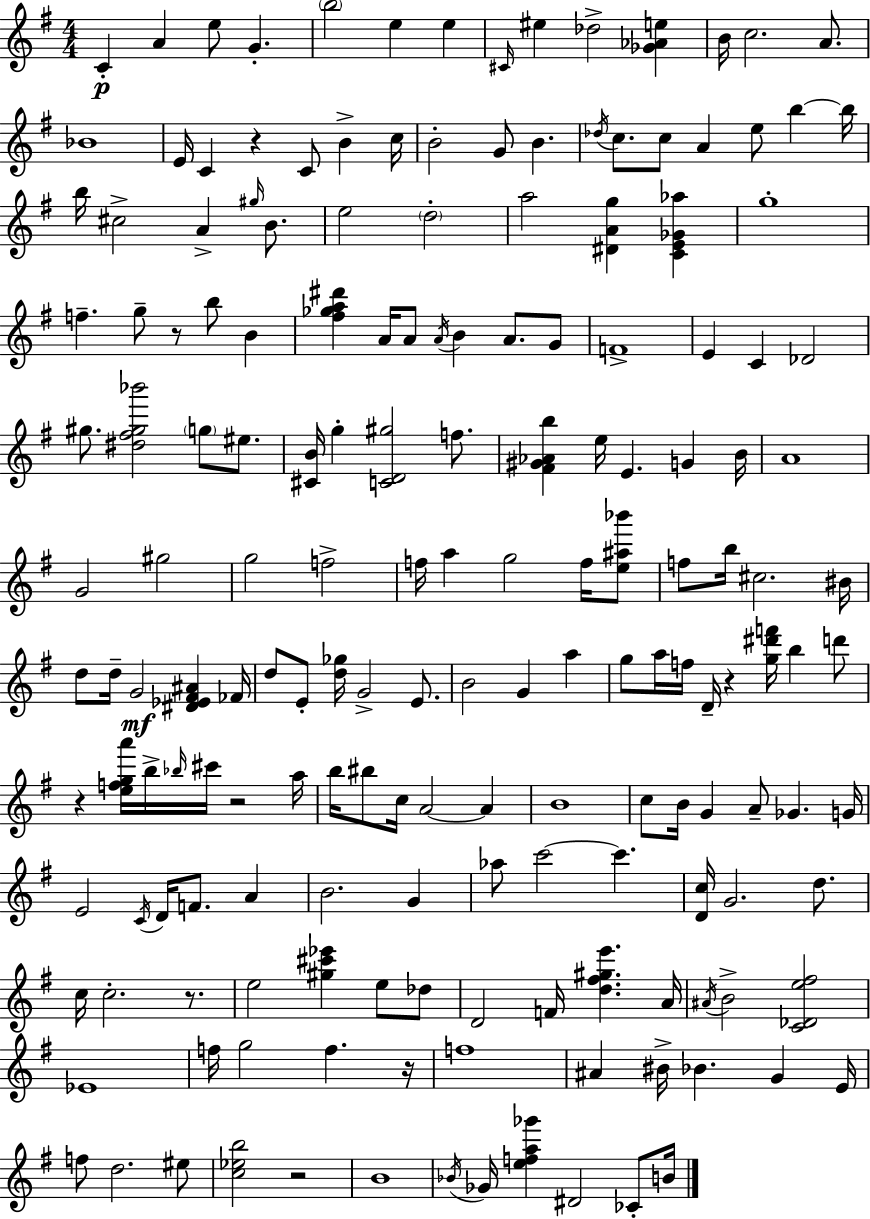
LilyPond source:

{
  \clef treble
  \numericTimeSignature
  \time 4/4
  \key e \minor
  c'4-.\p a'4 e''8 g'4.-. | \parenthesize b''2 e''4 e''4 | \grace { cis'16 } eis''4 des''2-> <ges' aes' e''>4 | b'16 c''2. a'8. | \break bes'1 | e'16 c'4 r4 c'8 b'4-> c''16 | b'2-. g'8 b'4. | \acciaccatura { des''16 } c''8. c''8 a'4 e''8 b''4~ b''16 | \break b''16 cis''2-> a'4-> \grace { gis''16 } b'8. | e''2 \parenthesize d''2-. | a''2 <dis' a' g''>4 <c' e' ges' aes''>4 | g''1-. | \break f''4.-- g''8-- r8 b''8 b'4 | <fis'' ges'' a'' dis'''>4 a'16 a'8 \acciaccatura { a'16 } b'4 a'8. g'8 | f'1-> | e'4 c'4 des'2 | \break gis''8. <dis'' fis'' gis'' bes'''>2 \parenthesize g''8 eis''8. | <cis' b'>16 g''4-. <c' d' gis''>2 f''8. | <fis' gis' aes' b''>4 e''16 e'4. g'4 b'16 | a'1 | \break g'2 gis''2 | g''2 f''2-> | f''16 a''4 g''2 f''16 <e'' ais'' bes'''>8 | f''8 b''16 cis''2. bis'16 | \break d''8 d''16-- g'2\mf <dis' ees' fis' ais'>4 fes'16 | d''8 e'8-. <d'' ges''>16 g'2-> e'8. | b'2 g'4 a''4 | g''8 a''16 f''16 d'16-- r4 <g'' dis''' f'''>16 b''4 d'''8 | \break r4 <e'' f'' g'' a'''>16 b''16-> \grace { bes''16 } cis'''16 r2 a''16 | b''16 bis''8 c''16 a'2~ a'4 | b'1 | c''8 b'16 g'4 a'8-- ges'4. g'16 | \break e'2 \acciaccatura { c'16 } d'16 f'8. a'4 | b'2. g'4 | aes''8 c'''2~ c'''4. | <d' c''>16 g'2. d''8. | \break c''16 c''2.-. r8. | e''2 <gis'' cis''' ees'''>4 e''8 des''8 | d'2 f'16 <d'' fis'' gis'' e'''>4. a'16 | \acciaccatura { ais'16 } b'2-> <c' des' e'' fis''>2 | \break ees'1 | f''16 g''2 f''4. r16 | f''1 | ais'4 bis'16-> bes'4. g'4 e'16 | \break f''8 d''2. eis''8 | <c'' ees'' b''>2 r2 | b'1 | \acciaccatura { bes'16 } ges'16 <e'' f'' a'' ges'''>4 dis'2 ces'8-. b'16 | \break \bar "|."
}